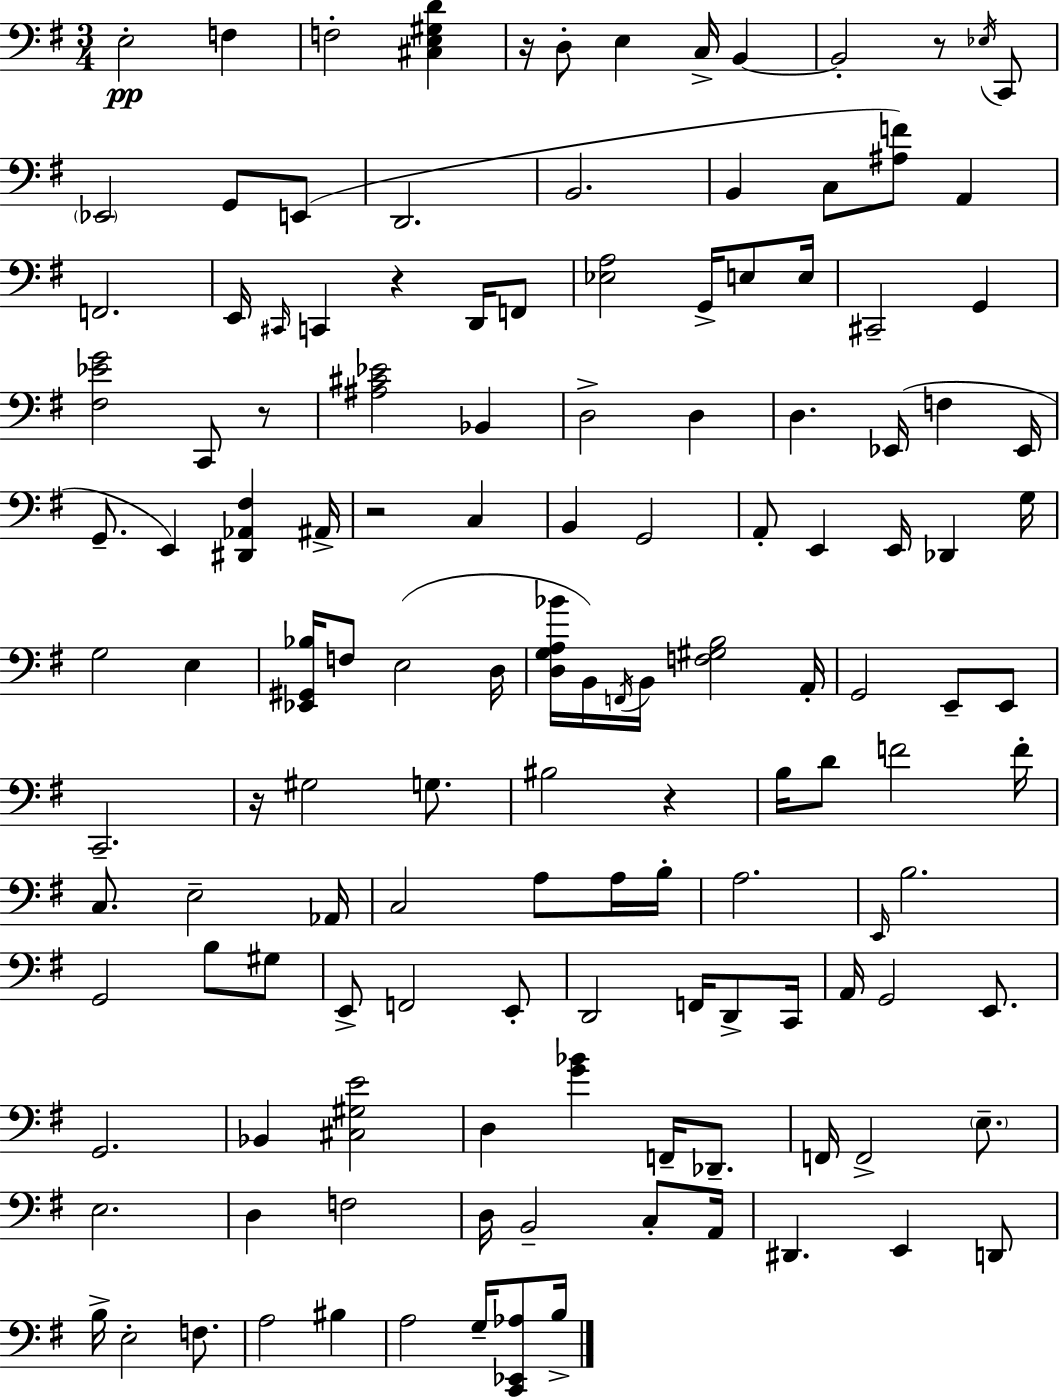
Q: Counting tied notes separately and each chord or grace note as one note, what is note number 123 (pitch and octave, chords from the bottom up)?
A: F3